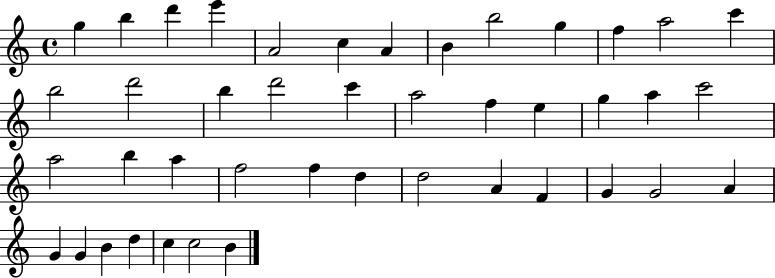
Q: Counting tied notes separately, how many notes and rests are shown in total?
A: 43